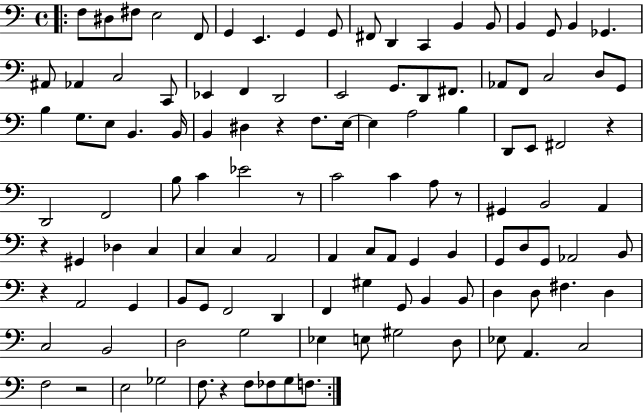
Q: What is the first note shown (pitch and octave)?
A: F3